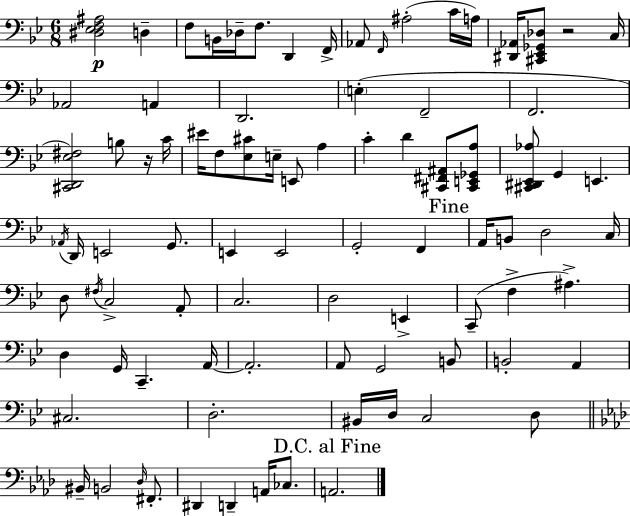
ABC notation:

X:1
T:
M:6/8
L:1/8
K:Gm clef=bass
!p![^D,E,F,^A,]4 !tenuto!=D,2 | F, =B,,/2 !tenuto!_D,/2 F,3/2 =D,,2 !accent!F,,/2 | _A,, {F,,/2} (.^A,4 C/2 =A,/2) | [^D,,_A,,]/2 [^C,,E,,_G,,_D,] z4 =C,/2 |
_A,,4 =A,,2 | D,,6 | (.=E,2 !tenuto!F,,4 | F,,6 |
[^C,,D,,E,^F,]4) =B, z/2 =C/2 | ^E/2 F, [_E,^C] !tenuto!=E,/2 =E,, A,2 | .C2 D2 [^C,,^F,,^A,,] [^C,,=E,,_G,,=A,] | [^C,,^D,,E,,_A,] G,,2 =E,,3 |
{/_A,,/2} D,,/2 =E,,4 G,,3/2 | =E,,2 =E,,4 | .G,,4 F,,2 "^Fine"| A,,/2 =B,, D,4 C,/2 |
D, {/^F,/2} !accent!C,4 .A,, | C,6 | D,4 !accent!=E,,2 | (!tenuto!C,, !accent!F,2 !accent!^A,3) |
D,2 G,,/2 !tenuto!C,,3 A,,/2- | .A,,6 | A,, G,,4 =B,, | .=B,,4 A,,2 |
^C,6 | .D,6 | ^B,,/2 D,/2 C,4 D, ||
K:Ab clef=bass
!tenuto!^B,,/2 =B,,4 {D,/2} .^F,,3/2 | ^D,,2 !tenuto!=D,,2 =A,,/2 _C,3/2 | =A,,6 "^D.C. al Fine"|]